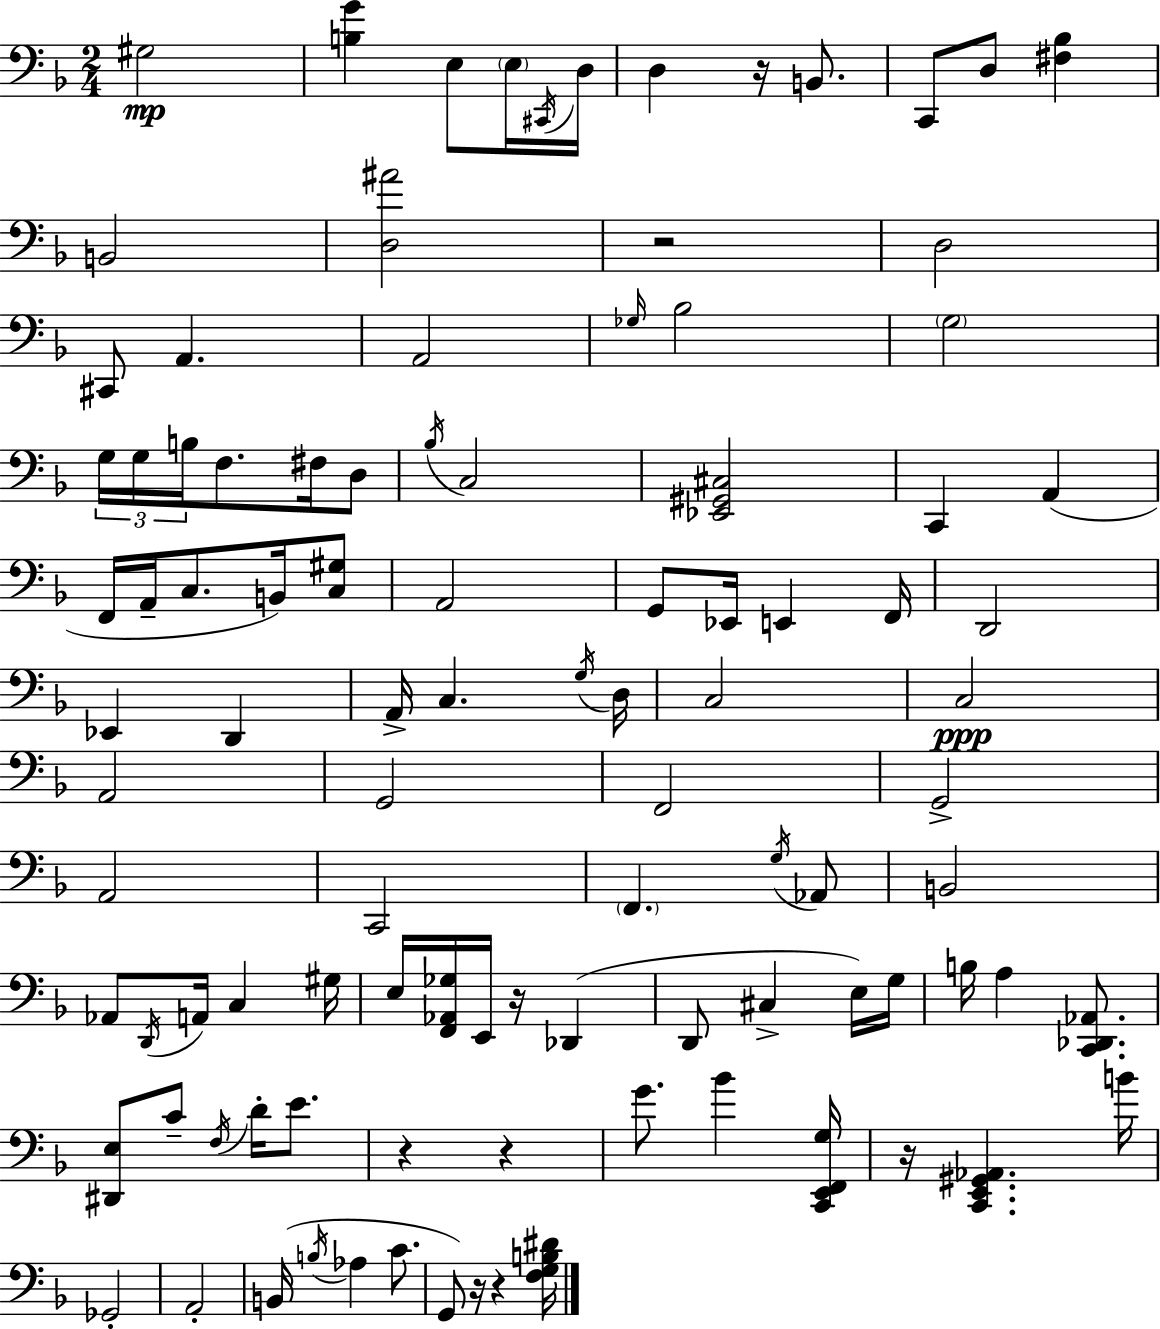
{
  \clef bass
  \numericTimeSignature
  \time 2/4
  \key d \minor
  gis2\mp | <b g'>4 e8 \parenthesize e16 \acciaccatura { cis,16 } d16 | d4 r16 b,8. | c,8 d8 <fis bes>4 | \break b,2 | <d ais'>2 | r2 | d2 | \break cis,8 a,4. | a,2 | \grace { ges16 } bes2 | \parenthesize g2 | \break \tuplet 3/2 { g16 g16 b16 } f8. fis16 d8 | \acciaccatura { bes16 } c2 | <ees, gis, cis>2 | c,4 a,4( | \break f,16 a,16-- c8. b,16) <c gis>8 | a,2 | g,8 ees,16 e,4 f,16 | d,2 | \break ees,4 d,4 | a,16-> c4. \acciaccatura { g16 } d16 | c2 | c2\ppp | \break a,2 | g,2 | f,2 | g,2-> | \break a,2 | c,2 | \parenthesize f,4. \acciaccatura { g16 } aes,8 | b,2 | \break aes,8 \acciaccatura { d,16 } a,16 c4 gis16 | e16 <f, aes, ges>16 e,16 r16 des,4( | d,8 cis4-> e16) g16 | b16 a4 <c, des, aes,>8. | \break <dis, e>8 c'8-- \acciaccatura { f16 } d'16-. e'8. | r4 r4 | g'8. bes'4 <c, e, f, g>16 | r16 <c, e, gis, aes,>4. b'16 | \break ges,2-. | a,2-. | b,16( \acciaccatura { b16 } aes4 c'8. | g,8) r16 r4 <f g b dis'>16 | \break \bar "|."
}